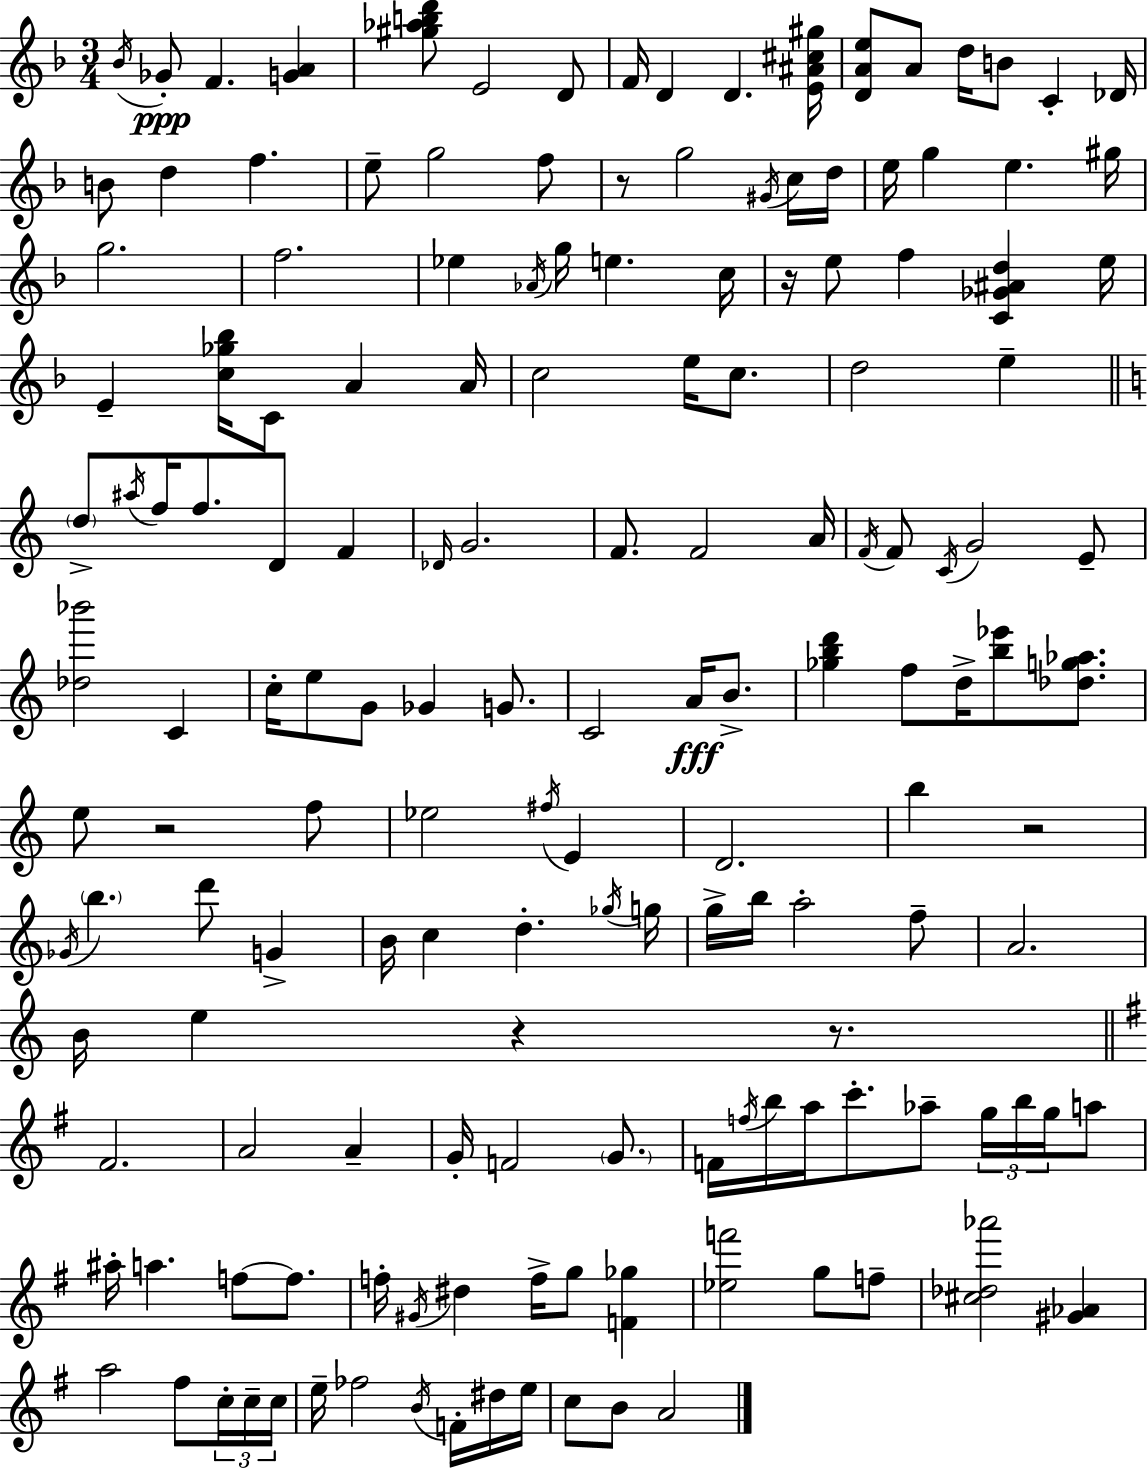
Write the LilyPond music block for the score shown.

{
  \clef treble
  \numericTimeSignature
  \time 3/4
  \key d \minor
  \acciaccatura { bes'16 }\ppp ges'8-. f'4. <g' a'>4 | <gis'' aes'' b'' d'''>8 e'2 d'8 | f'16 d'4 d'4. <e' ais' cis'' gis''>16 | <d' a' e''>8 a'8 d''16 b'8 c'4-. des'16 | \break b'8 d''4 f''4. | e''8-- g''2 f''8 | r8 g''2 \acciaccatura { gis'16 } c''16 d''16 | e''16 g''4 e''4. gis''16 | \break g''2. | f''2. | ees''4 \acciaccatura { aes'16 } g''16 e''4. c''16 | r16 e''8 f''4 <c' ges' ais' d''>4 e''16 | \break e'4-- <c'' ges'' bes''>16 c'8 a'4 a'16 | c''2 e''16 c''8. | d''2 e''4-- | \bar "||" \break \key c \major \parenthesize d''8-> \acciaccatura { ais''16 } f''16 f''8. d'8 f'4 | \grace { des'16 } g'2. | f'8. f'2 a'16 | \acciaccatura { f'16 } f'8 \acciaccatura { c'16 } g'2 e'8-- | \break <des'' bes'''>2 c'4 | c''16-. e''8 g'8 ges'4 g'8. | c'2 a'16\fff b'8.-> | <ges'' b'' d'''>4 f''8 d''16-> <b'' ees'''>8 <des'' g'' aes''>8. | \break e''8 r2 f''8 | ees''2 \acciaccatura { fis''16 } e'4 | d'2. | b''4 r2 | \break \acciaccatura { ges'16 } \parenthesize b''4. d'''8 g'4-> | b'16 c''4 d''4.-. \acciaccatura { ges''16 } g''16 | g''16-> b''16 a''2-. f''8-- | a'2. | \break b'16 e''4 r4 r8. | \bar "||" \break \key e \minor fis'2. | a'2 a'4-- | g'16-. f'2 \parenthesize g'8. | f'16 \acciaccatura { f''16 } b''16 a''16 c'''8.-. aes''8-- \tuplet 3/2 { g''16 b''16 g''16 } a''8 | \break ais''16-. a''4. f''8~ f''8. | f''16-. \acciaccatura { gis'16 } dis''4 f''16-> g''8 <f' ges''>4 | <ees'' f'''>2 g''8 f''8-- | <cis'' des'' aes'''>2 <gis' aes'>4 | \break a''2 fis''8 \tuplet 3/2 { c''16-. c''16-- c''16 } | e''16-- fes''2 \acciaccatura { b'16 } f'16-. dis''16 e''16 | c''8 b'8 a'2 | \bar "|."
}